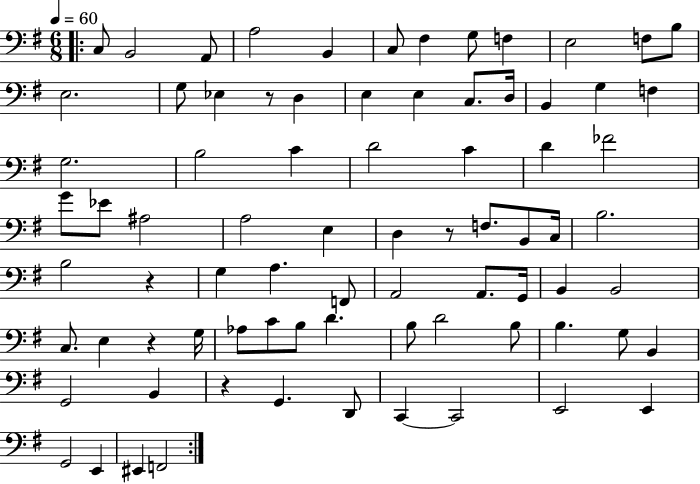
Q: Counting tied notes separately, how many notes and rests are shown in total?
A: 79